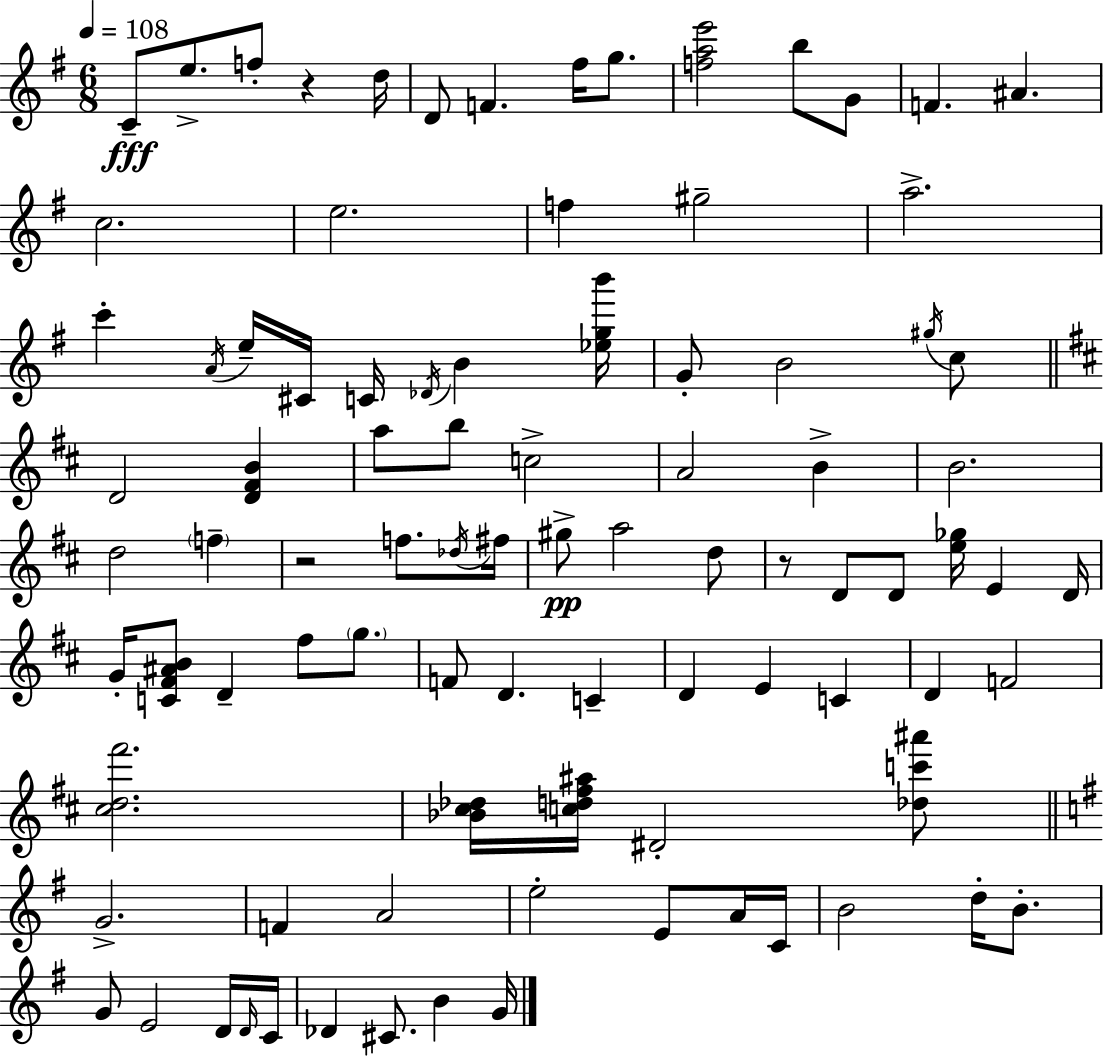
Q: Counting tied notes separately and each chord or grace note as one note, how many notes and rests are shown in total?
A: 91